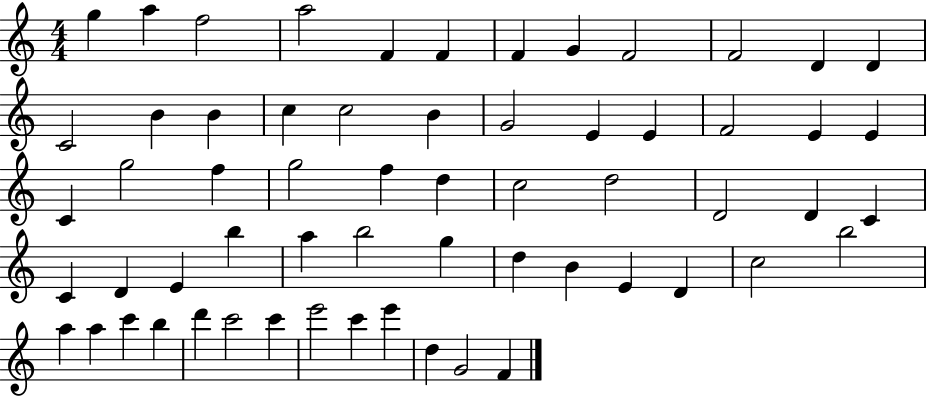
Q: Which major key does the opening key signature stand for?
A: C major